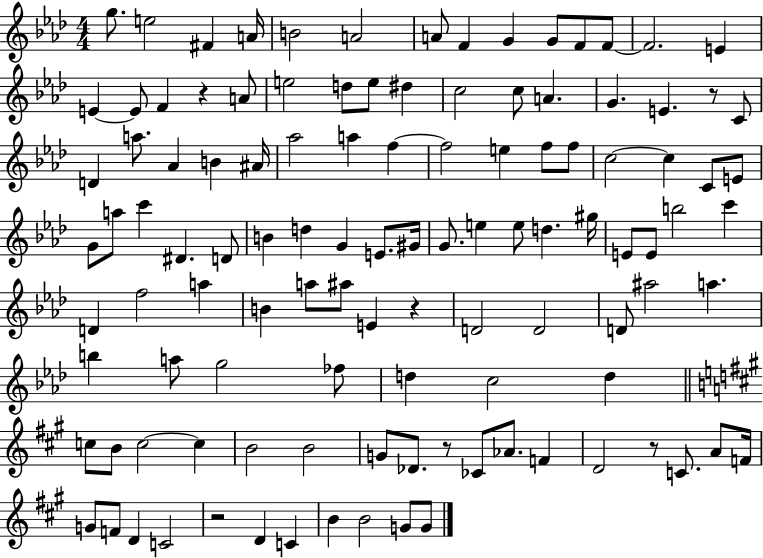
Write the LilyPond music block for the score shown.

{
  \clef treble
  \numericTimeSignature
  \time 4/4
  \key aes \major
  g''8. e''2 fis'4 a'16 | b'2 a'2 | a'8 f'4 g'4 g'8 f'8 f'8~ | f'2. e'4 | \break e'4~ e'8 f'4 r4 a'8 | e''2 d''8 e''8 dis''4 | c''2 c''8 a'4. | g'4. e'4. r8 c'8 | \break d'4 a''8. aes'4 b'4 ais'16 | aes''2 a''4 f''4~ | f''2 e''4 f''8 f''8 | c''2~ c''4 c'8 e'8 | \break g'8 a''8 c'''4 dis'4. d'8 | b'4 d''4 g'4 e'8. gis'16 | g'8. e''4 e''8 d''4. gis''16 | e'8 e'8 b''2 c'''4 | \break d'4 f''2 a''4 | b'4 a''8 ais''8 e'4 r4 | d'2 d'2 | d'8 ais''2 a''4. | \break b''4 a''8 g''2 fes''8 | d''4 c''2 d''4 | \bar "||" \break \key a \major c''8 b'8 c''2~ c''4 | b'2 b'2 | g'8 des'8. r8 ces'8 aes'8. f'4 | d'2 r8 c'8. a'8 f'16 | \break g'8 f'8 d'4 c'2 | r2 d'4 c'4 | b'4 b'2 g'8 g'8 | \bar "|."
}